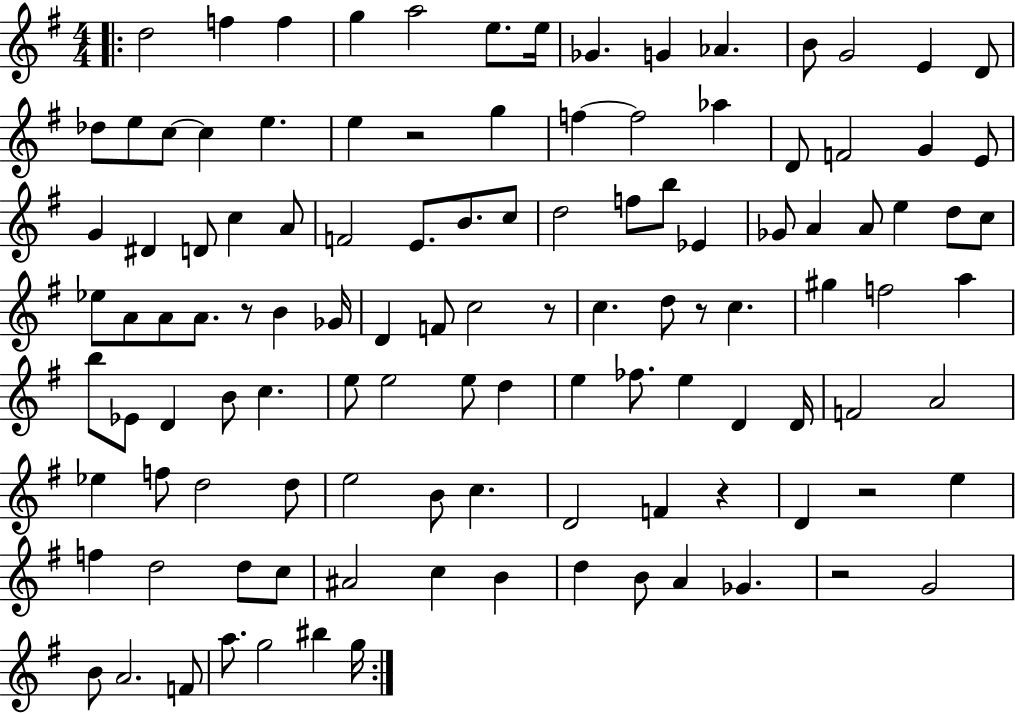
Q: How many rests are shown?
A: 7